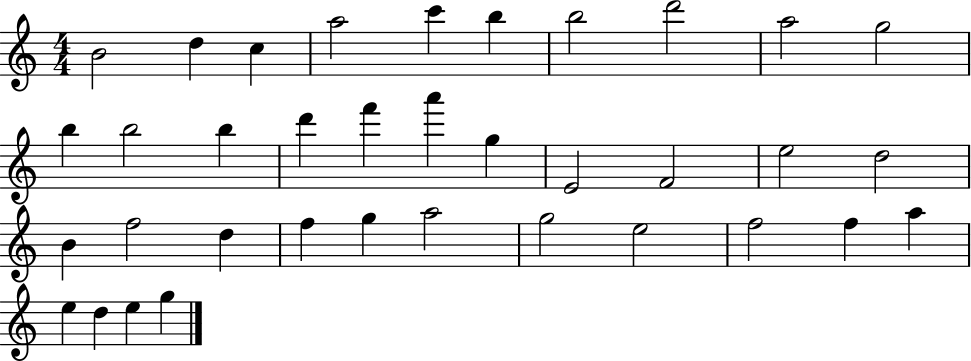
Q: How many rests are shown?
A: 0